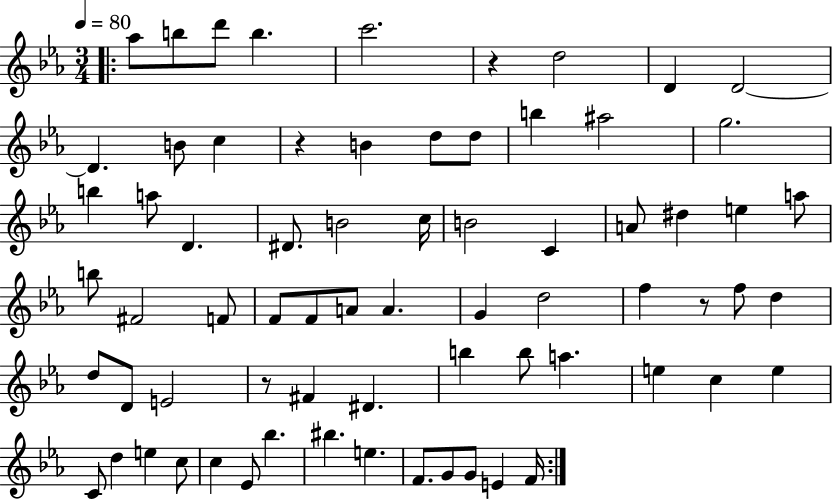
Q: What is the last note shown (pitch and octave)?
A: F4